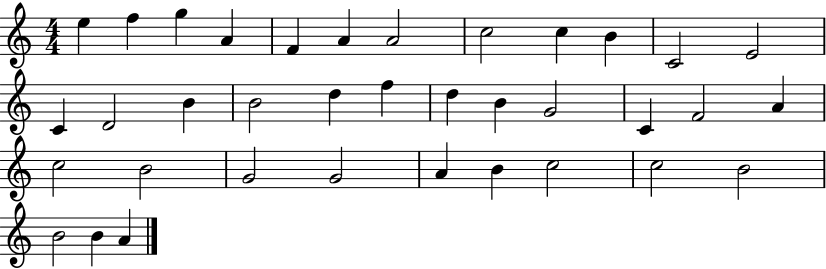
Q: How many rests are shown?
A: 0